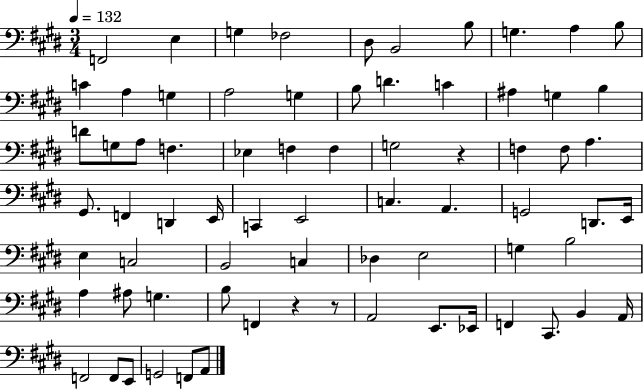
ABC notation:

X:1
T:
M:3/4
L:1/8
Q:1/4=132
K:E clef=bass
=F,,4 E,2 | =G,2 _F,4 | D, B,,4 B, | =G,3 A,2 B, |
=C2 A,2 =G,2 | A,4 =G,2 | B, =D3 =C2 | ^A,2 =G,2 B,2 |
=D =G, A, =F,3 | _E,2 =F,2 =F,2 | =G,4 z2 | =F,2 =F, A,3 |
G,,3/2 =F,,2 =D,,2 E,,/2 | =C,,2 E,,4 | =C,3 A,,3 | =G,,4 =D,,3/2 E,,/2 |
E,2 =C,4 | B,,4 =C,2 | _D,2 E,4 | =G,2 B,4 |
A,2 ^A, =G,3 | B, =F,,2 z2 z | A,,4 E,,3/2 _E,,/2 | =F,,2 C,,3/2 B,,2 A,,/2 |
=F,,4 =F,, E,, | =G,,4 =F,, A,, |]